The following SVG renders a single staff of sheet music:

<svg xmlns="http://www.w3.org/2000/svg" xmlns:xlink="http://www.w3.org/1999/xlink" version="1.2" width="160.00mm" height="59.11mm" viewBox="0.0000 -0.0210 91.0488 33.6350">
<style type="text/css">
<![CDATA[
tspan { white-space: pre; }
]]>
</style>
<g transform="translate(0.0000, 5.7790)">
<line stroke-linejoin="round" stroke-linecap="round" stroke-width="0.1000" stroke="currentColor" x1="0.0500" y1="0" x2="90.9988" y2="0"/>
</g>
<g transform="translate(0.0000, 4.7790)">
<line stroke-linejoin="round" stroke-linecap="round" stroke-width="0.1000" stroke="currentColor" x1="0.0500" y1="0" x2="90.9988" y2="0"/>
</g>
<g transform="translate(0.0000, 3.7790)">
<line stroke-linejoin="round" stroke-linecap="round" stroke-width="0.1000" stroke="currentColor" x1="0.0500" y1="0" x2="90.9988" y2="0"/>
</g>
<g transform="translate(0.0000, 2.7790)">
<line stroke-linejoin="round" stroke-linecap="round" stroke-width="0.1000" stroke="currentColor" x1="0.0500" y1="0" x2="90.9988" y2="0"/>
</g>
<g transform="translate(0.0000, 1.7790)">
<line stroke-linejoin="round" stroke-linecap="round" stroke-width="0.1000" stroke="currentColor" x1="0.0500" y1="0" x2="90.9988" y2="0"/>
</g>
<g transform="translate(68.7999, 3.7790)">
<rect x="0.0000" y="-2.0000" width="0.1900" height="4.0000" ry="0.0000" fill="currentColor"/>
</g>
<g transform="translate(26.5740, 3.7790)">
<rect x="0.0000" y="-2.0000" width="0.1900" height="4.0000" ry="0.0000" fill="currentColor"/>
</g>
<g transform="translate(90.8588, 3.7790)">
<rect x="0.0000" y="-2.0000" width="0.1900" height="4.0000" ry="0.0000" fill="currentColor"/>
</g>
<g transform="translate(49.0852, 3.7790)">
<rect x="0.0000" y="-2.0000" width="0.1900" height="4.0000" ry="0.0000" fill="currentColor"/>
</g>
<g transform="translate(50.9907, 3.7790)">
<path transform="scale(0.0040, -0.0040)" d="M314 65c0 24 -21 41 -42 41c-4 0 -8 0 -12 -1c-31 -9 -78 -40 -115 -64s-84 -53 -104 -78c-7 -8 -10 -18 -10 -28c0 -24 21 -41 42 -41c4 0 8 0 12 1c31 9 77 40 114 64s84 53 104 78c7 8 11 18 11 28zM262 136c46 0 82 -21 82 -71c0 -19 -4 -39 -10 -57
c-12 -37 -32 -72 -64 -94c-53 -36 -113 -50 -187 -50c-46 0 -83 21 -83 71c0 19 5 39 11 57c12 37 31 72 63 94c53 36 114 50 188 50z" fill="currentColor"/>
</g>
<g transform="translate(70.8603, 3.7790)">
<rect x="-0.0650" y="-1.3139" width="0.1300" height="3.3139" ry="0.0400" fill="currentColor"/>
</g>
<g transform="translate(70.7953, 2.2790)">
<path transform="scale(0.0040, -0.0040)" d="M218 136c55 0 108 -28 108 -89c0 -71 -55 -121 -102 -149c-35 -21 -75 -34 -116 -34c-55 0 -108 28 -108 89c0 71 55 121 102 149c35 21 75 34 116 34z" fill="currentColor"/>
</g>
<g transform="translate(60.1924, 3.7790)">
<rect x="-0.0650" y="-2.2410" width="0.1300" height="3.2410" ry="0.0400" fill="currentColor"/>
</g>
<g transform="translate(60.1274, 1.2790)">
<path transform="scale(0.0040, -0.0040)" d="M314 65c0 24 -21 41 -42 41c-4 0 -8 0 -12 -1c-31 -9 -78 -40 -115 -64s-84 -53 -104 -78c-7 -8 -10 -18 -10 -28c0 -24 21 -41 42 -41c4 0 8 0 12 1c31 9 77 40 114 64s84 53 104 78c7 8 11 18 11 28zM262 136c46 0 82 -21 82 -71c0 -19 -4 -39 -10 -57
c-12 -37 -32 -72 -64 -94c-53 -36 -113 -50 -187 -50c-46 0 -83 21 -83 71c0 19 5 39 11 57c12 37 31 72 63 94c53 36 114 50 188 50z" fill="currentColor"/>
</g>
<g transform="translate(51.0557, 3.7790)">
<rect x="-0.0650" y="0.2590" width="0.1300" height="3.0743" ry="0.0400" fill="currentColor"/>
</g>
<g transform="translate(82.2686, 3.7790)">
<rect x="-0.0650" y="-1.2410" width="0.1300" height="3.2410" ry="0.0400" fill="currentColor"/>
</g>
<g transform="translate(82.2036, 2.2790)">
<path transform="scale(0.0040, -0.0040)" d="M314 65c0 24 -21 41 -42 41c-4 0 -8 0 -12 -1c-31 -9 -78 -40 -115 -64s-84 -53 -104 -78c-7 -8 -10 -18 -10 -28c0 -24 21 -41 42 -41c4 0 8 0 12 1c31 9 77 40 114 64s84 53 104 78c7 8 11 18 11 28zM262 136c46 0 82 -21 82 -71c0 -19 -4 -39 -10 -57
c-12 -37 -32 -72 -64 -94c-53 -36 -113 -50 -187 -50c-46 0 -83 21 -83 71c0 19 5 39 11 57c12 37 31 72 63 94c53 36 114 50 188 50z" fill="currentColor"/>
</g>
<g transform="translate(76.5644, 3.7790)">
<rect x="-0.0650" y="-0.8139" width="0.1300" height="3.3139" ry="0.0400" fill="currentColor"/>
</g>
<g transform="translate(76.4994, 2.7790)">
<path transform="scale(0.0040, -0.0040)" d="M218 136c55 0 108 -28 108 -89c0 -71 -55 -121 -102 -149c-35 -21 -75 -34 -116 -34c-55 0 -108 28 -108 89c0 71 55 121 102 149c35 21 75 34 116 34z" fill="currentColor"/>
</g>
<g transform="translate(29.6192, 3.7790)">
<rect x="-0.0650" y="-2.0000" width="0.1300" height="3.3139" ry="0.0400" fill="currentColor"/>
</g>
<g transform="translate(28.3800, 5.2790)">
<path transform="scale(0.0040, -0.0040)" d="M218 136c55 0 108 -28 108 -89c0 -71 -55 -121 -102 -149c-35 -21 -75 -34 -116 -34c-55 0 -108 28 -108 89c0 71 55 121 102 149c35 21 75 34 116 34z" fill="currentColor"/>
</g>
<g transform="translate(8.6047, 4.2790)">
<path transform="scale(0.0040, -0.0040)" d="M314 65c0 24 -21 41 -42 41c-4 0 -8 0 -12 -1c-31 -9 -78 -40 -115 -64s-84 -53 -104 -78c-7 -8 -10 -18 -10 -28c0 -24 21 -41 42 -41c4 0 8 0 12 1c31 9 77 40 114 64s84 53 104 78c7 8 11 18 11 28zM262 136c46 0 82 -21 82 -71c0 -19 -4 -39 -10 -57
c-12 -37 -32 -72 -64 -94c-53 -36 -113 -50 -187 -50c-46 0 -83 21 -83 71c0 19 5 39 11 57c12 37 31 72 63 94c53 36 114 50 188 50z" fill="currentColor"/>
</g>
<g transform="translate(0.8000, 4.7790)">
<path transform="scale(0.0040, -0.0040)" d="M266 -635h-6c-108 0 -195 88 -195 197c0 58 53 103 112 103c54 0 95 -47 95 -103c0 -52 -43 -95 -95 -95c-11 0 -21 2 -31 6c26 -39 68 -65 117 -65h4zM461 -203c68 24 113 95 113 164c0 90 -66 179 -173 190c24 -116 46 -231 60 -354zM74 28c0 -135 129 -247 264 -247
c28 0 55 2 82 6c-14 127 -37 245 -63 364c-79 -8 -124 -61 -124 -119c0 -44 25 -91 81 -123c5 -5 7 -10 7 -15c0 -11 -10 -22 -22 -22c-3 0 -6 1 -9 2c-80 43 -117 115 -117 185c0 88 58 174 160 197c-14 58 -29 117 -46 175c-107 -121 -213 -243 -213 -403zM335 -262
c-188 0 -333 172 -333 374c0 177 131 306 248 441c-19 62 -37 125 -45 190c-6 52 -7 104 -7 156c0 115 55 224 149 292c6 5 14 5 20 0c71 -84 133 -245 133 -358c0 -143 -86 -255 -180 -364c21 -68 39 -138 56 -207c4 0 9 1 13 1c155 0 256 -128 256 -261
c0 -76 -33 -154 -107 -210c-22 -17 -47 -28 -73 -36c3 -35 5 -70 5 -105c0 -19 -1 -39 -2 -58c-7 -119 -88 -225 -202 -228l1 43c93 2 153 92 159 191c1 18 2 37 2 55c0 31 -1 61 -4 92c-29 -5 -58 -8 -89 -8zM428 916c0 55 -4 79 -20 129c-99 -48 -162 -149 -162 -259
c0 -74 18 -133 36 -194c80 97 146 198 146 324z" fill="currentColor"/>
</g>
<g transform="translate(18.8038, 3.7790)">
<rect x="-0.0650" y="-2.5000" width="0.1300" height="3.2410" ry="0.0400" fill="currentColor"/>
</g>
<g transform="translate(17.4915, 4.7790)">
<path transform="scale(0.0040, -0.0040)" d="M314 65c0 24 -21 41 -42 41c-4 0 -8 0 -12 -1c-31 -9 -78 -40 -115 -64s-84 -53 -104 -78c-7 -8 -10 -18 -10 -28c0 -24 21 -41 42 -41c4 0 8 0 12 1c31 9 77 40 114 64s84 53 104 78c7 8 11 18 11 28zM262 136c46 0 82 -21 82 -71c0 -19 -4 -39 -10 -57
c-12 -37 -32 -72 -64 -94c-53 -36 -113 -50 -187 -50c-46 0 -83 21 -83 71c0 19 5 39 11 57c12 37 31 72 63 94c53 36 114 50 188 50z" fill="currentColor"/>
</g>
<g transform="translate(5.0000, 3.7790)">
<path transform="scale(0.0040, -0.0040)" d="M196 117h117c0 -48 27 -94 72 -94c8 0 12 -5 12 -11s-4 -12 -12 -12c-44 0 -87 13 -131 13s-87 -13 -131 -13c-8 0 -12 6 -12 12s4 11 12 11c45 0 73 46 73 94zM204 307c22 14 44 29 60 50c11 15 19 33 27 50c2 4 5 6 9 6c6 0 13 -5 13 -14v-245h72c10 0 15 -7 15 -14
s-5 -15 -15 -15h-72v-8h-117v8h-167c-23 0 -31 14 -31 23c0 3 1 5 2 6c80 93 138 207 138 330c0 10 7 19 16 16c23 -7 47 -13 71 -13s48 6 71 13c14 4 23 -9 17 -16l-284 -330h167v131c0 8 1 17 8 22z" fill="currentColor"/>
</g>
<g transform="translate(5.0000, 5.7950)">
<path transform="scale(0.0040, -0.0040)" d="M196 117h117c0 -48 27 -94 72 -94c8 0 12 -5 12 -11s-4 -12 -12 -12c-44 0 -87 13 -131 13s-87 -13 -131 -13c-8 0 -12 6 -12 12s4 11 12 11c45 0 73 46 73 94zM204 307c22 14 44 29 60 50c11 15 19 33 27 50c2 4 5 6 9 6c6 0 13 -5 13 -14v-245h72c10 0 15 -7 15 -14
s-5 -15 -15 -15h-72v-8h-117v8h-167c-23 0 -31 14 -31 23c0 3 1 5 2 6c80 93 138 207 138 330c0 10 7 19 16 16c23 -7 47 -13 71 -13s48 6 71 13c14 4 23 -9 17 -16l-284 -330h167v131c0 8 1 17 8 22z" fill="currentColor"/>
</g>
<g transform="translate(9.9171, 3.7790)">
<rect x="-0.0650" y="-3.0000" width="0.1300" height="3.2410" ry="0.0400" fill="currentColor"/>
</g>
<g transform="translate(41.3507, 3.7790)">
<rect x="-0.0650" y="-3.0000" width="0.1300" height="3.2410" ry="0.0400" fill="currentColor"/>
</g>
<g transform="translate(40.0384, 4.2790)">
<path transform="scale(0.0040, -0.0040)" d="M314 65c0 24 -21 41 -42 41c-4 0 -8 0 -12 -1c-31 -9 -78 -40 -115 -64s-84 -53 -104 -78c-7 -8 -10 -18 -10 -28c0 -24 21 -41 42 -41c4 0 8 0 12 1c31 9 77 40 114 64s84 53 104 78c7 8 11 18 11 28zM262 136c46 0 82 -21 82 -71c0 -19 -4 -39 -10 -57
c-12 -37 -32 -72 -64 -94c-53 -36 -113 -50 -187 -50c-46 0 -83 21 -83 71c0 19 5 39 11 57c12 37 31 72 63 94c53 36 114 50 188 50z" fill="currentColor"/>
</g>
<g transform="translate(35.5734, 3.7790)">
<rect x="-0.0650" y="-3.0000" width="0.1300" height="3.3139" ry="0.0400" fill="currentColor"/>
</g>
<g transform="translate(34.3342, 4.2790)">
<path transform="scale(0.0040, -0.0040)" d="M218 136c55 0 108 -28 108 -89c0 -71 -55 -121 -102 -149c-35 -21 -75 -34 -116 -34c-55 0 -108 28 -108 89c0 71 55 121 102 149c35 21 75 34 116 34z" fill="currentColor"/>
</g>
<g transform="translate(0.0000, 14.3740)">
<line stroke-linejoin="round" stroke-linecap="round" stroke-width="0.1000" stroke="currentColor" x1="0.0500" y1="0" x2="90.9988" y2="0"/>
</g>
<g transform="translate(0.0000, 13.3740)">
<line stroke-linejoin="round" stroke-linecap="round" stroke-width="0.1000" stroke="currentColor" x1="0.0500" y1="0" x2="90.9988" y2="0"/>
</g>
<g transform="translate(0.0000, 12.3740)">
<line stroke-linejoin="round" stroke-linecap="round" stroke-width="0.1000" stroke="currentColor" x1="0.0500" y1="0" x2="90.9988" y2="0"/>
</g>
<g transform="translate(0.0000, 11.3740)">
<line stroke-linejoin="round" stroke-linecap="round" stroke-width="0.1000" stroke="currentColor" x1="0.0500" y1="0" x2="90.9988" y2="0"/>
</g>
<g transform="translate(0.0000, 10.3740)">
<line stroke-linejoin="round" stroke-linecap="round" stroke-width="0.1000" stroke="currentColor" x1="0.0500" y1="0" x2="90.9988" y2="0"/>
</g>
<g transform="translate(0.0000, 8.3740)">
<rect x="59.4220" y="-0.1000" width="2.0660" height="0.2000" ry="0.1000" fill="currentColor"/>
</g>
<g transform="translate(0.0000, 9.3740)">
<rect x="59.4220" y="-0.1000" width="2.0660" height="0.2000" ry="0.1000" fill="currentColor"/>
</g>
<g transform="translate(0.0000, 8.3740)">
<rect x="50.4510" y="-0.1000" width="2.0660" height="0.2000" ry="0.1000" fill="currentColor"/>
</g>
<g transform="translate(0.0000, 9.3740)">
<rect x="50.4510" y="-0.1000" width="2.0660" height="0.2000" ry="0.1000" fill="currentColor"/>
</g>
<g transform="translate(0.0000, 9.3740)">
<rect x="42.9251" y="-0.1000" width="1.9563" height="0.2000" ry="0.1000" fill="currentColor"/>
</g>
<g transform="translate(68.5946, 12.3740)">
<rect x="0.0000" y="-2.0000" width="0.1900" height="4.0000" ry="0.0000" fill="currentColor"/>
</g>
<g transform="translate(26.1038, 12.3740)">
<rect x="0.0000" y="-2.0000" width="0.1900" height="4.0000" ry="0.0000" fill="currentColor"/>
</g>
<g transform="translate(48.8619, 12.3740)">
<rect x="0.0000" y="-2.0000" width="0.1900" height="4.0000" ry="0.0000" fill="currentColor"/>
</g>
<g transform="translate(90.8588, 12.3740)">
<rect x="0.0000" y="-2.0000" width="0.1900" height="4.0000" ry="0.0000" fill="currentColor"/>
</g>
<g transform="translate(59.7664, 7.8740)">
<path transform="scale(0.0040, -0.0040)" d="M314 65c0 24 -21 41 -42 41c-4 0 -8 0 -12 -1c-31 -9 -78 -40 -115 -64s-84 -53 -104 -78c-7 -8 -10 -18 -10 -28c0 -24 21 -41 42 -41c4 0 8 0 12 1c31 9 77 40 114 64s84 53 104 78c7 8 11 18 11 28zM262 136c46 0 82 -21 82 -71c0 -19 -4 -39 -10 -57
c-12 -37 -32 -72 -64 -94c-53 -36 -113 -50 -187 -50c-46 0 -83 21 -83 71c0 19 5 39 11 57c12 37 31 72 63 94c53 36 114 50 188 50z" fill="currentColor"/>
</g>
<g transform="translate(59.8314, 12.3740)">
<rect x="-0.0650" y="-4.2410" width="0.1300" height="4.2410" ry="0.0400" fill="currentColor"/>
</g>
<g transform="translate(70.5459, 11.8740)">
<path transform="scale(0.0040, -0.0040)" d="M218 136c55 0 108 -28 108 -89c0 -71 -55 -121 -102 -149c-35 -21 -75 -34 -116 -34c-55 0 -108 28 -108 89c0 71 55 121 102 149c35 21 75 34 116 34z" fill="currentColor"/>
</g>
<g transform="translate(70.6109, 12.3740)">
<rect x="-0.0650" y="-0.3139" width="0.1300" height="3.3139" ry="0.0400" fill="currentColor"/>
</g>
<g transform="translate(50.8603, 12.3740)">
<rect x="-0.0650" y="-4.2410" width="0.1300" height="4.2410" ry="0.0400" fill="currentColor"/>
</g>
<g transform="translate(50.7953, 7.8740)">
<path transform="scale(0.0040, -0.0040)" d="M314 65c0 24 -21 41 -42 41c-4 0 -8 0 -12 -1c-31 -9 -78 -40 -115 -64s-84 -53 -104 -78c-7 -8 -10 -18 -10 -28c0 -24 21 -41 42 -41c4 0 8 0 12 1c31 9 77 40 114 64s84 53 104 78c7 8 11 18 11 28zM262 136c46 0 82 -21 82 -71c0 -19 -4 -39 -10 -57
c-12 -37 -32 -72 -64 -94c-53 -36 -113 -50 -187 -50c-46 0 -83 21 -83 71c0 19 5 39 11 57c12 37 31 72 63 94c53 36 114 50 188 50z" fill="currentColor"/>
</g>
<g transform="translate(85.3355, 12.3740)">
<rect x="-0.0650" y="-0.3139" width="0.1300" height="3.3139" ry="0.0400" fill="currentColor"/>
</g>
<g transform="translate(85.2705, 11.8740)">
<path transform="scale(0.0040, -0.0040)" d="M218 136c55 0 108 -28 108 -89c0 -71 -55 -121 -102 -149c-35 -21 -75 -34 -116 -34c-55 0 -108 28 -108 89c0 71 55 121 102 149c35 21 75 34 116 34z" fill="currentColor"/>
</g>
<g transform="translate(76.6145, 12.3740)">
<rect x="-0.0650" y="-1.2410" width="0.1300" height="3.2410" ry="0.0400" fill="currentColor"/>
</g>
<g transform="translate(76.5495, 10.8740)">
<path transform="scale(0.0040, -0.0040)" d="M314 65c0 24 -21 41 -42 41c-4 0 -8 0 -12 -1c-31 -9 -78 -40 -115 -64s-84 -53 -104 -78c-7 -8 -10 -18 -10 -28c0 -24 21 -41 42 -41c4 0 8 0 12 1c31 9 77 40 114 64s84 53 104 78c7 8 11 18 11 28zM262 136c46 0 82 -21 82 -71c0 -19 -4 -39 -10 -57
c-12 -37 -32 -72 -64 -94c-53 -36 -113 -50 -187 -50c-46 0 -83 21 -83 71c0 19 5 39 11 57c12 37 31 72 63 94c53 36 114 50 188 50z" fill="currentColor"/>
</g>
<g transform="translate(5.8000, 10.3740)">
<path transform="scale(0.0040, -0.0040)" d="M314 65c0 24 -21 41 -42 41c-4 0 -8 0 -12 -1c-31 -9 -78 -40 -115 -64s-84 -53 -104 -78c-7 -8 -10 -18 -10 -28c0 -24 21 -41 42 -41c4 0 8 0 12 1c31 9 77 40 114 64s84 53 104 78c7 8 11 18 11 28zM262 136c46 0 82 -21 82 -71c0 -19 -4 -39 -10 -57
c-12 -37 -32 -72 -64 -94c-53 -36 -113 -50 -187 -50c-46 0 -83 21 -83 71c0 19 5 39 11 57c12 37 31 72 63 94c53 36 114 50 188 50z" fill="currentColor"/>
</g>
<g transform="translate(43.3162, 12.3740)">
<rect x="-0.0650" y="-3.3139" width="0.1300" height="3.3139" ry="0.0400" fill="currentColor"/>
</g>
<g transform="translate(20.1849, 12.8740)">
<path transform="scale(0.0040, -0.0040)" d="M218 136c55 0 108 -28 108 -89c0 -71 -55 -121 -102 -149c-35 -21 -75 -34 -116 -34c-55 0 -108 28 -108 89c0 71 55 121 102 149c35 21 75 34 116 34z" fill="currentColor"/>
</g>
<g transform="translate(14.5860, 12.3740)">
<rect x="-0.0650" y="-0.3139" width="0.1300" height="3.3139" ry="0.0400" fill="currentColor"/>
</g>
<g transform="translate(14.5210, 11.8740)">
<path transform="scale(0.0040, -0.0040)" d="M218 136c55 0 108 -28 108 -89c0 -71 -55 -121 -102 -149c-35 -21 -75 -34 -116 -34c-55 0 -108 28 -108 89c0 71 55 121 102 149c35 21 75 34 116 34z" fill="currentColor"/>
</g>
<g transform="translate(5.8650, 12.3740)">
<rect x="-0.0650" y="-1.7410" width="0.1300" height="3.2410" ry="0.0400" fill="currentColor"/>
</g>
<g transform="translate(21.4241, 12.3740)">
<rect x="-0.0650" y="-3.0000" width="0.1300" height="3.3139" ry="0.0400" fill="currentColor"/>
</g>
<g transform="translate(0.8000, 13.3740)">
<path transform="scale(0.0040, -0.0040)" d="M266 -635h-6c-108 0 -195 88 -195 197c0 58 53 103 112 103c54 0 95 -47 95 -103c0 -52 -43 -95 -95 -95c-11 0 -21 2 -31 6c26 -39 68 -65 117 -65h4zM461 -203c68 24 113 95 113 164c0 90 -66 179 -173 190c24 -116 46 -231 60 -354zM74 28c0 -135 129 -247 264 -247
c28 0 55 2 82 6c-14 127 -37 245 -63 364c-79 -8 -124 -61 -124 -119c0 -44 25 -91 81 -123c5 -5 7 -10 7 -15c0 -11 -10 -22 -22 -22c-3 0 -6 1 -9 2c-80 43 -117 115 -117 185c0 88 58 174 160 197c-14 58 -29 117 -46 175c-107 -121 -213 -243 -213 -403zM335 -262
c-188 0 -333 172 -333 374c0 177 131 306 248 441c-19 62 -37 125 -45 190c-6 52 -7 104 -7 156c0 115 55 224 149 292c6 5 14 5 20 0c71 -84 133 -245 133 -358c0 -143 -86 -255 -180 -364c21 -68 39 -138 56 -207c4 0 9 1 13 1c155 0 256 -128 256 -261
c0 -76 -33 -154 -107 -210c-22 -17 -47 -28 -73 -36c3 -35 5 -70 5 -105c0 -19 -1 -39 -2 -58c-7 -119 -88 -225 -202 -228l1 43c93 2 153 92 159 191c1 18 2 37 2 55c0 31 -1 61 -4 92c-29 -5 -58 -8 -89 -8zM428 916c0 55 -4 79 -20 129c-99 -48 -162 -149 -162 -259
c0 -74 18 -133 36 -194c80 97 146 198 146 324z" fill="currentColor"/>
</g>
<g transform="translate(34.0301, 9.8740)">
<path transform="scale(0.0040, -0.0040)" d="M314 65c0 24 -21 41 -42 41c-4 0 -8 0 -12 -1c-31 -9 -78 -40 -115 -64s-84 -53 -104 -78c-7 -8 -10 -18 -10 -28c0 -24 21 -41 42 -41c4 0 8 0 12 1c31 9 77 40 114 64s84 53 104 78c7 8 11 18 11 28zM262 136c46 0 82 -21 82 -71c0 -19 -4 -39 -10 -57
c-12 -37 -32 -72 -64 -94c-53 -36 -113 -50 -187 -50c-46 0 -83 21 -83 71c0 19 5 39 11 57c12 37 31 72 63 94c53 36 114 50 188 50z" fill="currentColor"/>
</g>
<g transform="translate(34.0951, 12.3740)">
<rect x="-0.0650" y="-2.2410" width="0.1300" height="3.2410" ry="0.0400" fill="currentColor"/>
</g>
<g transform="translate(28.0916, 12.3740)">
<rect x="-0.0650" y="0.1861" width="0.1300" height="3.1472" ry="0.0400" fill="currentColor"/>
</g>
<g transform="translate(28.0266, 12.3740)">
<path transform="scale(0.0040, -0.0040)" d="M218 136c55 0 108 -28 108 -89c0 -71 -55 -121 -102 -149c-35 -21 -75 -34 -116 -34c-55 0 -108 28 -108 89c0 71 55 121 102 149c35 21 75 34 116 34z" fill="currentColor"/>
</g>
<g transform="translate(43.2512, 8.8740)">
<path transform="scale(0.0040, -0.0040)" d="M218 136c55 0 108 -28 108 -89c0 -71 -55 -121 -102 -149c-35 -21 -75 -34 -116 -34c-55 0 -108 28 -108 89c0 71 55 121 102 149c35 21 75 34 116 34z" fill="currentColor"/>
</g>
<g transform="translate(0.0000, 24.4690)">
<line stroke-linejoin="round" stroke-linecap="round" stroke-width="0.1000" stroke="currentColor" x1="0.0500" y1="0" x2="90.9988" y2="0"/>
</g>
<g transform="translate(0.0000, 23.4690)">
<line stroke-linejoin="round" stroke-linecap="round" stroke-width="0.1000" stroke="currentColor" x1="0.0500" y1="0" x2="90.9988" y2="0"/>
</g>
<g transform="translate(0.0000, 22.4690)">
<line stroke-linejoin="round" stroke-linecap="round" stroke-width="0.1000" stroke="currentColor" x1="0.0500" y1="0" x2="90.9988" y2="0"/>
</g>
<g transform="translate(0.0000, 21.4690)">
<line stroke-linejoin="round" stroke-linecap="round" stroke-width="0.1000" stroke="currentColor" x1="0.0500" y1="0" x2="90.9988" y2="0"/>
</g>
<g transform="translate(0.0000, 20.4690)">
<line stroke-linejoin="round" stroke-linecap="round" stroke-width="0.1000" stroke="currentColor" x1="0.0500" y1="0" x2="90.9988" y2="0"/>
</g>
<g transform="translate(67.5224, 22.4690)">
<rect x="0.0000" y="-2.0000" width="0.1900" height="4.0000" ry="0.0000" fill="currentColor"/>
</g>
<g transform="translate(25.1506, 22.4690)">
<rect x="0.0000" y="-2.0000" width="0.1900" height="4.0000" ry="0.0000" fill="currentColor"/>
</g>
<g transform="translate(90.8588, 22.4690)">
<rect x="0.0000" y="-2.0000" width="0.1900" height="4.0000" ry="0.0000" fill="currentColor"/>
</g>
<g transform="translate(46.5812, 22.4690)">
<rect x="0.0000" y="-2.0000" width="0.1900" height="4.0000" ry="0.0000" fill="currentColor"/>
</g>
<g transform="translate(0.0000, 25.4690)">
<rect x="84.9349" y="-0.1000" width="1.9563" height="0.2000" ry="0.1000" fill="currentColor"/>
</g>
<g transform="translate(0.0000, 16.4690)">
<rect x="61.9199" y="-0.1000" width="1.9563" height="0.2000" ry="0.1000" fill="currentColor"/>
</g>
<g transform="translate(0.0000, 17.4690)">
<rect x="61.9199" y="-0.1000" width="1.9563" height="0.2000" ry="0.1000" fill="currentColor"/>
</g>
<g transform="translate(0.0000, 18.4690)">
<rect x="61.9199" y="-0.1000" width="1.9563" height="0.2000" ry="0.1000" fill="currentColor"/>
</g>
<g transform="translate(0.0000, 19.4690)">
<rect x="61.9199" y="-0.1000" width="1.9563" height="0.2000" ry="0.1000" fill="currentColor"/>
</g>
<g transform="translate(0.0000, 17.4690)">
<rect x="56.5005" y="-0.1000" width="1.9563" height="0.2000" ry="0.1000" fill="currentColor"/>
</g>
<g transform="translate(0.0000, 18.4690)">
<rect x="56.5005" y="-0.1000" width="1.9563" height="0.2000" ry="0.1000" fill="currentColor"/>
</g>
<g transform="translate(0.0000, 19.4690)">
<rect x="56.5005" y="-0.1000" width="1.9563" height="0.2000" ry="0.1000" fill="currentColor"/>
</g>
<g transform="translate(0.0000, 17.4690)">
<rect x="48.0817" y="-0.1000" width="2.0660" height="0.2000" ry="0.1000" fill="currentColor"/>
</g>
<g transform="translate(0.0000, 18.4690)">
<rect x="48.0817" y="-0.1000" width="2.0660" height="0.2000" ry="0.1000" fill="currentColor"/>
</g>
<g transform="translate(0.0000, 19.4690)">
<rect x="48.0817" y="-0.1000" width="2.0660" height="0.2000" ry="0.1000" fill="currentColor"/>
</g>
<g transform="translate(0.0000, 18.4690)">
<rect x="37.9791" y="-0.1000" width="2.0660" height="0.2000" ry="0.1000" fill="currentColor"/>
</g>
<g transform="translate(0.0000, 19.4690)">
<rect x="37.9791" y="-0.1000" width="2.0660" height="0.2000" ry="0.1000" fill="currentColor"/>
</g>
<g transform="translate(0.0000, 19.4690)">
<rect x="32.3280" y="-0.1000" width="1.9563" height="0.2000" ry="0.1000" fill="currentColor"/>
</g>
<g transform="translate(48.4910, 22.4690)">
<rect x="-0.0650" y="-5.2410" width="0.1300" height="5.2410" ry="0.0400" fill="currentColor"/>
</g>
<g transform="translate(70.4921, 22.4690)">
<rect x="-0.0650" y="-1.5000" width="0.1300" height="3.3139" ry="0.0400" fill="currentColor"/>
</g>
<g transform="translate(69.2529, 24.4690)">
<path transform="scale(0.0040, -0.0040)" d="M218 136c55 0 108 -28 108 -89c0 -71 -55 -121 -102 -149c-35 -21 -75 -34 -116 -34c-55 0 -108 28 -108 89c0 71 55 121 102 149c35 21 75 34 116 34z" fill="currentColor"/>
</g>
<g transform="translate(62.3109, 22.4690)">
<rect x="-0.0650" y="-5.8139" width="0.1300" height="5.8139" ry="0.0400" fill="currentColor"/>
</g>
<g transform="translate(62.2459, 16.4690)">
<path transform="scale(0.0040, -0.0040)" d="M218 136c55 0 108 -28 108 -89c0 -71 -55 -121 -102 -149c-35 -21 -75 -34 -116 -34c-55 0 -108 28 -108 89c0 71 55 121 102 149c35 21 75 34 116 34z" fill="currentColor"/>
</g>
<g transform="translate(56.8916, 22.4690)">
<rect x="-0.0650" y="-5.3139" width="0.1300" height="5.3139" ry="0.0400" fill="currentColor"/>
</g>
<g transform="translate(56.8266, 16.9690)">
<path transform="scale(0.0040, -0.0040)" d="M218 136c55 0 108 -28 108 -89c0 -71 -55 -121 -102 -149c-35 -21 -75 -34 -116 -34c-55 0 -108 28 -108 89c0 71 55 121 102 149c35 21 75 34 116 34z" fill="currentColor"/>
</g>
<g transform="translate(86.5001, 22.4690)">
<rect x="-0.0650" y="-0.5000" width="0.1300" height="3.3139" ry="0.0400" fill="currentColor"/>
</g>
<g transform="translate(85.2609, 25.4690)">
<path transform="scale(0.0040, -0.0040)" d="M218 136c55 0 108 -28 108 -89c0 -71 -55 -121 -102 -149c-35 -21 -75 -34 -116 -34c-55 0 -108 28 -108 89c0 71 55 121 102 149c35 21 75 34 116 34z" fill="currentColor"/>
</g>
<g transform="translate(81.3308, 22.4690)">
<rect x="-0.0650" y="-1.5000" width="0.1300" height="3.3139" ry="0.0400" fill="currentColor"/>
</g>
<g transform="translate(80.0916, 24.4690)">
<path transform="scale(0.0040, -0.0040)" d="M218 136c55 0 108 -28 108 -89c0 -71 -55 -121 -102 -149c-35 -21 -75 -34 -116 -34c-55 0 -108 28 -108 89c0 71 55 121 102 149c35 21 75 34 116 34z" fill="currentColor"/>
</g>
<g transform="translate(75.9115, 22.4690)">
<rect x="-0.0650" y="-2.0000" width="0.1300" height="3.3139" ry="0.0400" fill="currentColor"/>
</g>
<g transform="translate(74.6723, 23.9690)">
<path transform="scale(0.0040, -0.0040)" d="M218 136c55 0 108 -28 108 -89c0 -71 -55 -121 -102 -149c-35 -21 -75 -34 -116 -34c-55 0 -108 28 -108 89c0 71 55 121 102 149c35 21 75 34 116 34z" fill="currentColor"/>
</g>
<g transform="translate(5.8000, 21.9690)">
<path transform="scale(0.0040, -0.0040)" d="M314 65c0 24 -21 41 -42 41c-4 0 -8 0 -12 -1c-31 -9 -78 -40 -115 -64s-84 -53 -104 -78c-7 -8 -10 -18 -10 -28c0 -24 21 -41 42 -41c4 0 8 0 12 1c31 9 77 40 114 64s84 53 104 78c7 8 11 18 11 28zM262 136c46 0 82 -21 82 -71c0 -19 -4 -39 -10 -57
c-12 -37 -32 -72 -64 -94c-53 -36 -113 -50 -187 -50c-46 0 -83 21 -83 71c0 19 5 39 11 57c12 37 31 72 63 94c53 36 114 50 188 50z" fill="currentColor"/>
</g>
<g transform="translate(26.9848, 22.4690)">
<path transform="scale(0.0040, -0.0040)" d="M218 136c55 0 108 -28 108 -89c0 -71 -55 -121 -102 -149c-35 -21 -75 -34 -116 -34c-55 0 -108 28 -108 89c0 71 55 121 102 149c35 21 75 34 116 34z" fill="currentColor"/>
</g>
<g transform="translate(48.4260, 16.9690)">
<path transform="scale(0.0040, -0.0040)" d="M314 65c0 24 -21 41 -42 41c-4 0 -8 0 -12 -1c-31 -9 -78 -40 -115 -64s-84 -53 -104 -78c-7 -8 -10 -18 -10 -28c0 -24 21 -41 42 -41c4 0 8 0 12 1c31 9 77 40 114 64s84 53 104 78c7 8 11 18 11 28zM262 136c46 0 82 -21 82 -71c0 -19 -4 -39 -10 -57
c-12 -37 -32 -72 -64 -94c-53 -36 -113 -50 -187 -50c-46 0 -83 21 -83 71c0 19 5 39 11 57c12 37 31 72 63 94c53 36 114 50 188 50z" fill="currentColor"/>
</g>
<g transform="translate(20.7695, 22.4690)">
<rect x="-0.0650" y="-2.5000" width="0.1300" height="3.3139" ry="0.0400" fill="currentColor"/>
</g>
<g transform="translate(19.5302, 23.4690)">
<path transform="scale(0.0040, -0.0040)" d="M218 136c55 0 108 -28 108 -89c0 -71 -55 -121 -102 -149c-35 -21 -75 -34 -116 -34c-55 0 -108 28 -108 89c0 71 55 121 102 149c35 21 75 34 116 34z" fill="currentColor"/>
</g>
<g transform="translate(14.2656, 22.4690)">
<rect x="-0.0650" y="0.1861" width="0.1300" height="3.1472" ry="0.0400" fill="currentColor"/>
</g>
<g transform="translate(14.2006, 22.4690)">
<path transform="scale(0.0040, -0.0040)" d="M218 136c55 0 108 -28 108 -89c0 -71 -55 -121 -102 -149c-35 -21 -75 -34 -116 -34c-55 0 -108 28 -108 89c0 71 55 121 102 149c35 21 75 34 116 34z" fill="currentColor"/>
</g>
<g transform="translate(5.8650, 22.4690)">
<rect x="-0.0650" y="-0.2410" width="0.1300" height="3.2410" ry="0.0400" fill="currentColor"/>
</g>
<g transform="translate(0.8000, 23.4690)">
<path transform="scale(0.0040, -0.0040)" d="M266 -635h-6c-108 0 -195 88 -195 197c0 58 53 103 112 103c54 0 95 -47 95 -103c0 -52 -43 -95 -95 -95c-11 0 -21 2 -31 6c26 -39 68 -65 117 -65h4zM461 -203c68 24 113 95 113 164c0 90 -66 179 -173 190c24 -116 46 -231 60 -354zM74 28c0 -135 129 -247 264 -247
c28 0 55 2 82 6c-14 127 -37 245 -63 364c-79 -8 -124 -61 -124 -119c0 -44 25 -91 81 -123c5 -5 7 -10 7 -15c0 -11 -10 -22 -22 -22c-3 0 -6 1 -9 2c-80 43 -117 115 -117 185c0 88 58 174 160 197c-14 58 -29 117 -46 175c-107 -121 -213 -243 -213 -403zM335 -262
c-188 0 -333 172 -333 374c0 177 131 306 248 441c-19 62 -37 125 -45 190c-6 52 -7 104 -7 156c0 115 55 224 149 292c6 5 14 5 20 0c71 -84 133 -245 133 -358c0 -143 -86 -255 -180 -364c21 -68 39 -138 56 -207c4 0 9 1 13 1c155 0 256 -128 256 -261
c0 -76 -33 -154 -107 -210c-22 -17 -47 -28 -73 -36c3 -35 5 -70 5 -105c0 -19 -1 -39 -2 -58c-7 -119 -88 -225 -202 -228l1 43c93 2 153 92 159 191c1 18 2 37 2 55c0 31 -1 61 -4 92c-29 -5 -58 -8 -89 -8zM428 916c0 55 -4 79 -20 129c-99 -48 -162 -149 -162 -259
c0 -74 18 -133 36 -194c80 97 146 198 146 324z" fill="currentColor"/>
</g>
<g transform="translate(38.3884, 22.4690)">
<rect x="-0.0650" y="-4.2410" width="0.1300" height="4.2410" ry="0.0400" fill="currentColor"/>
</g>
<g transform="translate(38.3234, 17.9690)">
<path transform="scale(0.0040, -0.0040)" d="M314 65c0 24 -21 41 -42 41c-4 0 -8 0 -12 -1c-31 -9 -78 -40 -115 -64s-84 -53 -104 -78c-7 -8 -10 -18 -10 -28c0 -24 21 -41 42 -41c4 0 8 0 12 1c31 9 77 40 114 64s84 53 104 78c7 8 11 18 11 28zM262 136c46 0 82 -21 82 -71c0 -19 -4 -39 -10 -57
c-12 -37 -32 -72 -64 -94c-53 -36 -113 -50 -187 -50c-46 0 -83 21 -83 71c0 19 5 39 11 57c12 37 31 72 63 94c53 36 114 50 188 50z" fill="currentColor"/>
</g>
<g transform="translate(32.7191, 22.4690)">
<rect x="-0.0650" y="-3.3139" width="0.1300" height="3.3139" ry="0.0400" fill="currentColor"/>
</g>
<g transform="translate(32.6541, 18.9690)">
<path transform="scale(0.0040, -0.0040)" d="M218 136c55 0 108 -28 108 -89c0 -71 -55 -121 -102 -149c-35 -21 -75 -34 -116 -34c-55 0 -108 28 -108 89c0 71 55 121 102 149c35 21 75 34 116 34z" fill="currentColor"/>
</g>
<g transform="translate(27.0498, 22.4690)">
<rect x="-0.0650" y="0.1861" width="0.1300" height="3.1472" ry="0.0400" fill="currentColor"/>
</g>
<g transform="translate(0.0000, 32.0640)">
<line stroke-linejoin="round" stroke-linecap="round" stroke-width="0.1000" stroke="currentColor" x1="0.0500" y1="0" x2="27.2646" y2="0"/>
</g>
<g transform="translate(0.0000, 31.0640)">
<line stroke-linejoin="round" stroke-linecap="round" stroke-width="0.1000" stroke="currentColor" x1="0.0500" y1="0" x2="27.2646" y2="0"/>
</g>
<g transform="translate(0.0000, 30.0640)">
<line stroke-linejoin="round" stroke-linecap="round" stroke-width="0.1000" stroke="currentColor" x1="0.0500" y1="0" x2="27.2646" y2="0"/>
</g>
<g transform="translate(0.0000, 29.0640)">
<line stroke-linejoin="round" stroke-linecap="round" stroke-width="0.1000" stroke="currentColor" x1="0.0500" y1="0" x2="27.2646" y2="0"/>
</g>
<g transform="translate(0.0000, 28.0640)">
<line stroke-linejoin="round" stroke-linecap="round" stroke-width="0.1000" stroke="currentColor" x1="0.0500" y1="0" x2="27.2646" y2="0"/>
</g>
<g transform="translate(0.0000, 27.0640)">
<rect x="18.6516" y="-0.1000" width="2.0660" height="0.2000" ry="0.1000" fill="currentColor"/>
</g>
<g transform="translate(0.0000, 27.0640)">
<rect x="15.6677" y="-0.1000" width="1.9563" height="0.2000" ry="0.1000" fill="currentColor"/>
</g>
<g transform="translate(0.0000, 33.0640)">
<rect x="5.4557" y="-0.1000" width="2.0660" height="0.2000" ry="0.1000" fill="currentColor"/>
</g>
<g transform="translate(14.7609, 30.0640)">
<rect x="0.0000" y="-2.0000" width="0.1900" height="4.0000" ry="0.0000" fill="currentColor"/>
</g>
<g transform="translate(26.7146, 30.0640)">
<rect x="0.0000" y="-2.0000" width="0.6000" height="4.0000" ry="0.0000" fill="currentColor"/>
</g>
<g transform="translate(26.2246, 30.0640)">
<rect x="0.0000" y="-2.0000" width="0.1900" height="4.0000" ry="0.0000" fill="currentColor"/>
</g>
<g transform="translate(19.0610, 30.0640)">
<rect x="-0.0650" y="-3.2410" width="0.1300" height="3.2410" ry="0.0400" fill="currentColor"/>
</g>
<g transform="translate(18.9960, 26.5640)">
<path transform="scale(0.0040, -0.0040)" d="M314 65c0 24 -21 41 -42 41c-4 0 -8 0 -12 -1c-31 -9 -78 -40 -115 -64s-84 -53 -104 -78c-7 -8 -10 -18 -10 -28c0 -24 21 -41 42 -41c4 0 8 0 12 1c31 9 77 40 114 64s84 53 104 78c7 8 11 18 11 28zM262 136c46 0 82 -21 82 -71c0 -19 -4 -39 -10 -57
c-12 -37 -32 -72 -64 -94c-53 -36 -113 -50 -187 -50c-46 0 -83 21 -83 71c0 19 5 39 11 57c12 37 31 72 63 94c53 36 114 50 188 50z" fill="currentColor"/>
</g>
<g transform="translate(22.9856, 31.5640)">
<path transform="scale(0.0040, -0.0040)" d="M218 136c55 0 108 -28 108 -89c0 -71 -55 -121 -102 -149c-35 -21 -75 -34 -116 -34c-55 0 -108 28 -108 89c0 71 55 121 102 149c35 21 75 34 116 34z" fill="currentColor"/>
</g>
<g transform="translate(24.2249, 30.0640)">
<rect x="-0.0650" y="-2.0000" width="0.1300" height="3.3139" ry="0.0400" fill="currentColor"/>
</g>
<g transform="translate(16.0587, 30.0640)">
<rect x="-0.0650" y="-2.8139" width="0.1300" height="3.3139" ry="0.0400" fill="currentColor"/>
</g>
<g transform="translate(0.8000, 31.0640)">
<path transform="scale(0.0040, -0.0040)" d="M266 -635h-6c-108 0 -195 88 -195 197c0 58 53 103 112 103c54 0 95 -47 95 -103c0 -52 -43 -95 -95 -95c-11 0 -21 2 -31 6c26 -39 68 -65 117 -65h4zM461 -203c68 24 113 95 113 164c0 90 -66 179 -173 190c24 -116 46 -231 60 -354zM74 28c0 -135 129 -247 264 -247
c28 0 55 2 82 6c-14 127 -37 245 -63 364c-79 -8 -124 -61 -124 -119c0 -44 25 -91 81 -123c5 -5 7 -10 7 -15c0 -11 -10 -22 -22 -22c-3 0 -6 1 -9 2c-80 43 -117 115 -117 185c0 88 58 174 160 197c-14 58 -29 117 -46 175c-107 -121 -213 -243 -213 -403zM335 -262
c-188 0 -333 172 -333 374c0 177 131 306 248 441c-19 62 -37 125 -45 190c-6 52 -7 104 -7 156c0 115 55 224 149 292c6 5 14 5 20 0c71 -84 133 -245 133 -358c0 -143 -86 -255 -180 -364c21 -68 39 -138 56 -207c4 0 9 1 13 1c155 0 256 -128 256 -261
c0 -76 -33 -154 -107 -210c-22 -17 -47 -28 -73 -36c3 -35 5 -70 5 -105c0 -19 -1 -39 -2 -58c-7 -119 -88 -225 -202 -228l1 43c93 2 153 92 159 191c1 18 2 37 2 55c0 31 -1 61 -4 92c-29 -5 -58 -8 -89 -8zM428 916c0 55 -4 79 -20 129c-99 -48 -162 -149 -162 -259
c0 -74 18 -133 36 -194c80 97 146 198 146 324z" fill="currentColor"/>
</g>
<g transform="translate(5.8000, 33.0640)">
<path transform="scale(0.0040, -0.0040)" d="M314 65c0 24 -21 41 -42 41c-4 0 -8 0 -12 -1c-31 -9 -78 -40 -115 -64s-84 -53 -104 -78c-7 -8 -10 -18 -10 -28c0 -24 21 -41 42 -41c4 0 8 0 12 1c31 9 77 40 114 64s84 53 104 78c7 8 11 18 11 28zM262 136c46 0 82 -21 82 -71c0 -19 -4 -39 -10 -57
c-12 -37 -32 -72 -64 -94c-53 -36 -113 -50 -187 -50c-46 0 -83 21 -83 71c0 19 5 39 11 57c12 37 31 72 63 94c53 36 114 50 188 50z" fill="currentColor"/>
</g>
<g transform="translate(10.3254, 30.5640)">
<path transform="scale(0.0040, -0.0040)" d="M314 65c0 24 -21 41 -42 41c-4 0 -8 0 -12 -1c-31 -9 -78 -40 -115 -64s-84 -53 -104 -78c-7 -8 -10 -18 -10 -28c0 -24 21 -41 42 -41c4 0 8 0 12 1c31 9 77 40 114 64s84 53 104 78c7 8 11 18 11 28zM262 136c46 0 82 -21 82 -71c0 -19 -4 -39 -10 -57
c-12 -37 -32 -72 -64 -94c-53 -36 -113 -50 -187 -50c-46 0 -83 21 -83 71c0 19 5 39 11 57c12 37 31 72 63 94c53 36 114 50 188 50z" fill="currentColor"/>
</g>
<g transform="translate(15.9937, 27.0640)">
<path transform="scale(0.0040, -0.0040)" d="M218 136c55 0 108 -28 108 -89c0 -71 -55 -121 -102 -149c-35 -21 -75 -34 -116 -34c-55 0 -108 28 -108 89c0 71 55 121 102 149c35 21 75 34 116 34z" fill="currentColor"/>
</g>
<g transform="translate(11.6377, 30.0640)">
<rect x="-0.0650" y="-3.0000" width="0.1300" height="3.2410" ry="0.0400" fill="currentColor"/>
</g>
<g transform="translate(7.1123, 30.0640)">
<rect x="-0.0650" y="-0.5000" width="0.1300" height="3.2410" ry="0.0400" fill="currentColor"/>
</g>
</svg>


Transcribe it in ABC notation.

X:1
T:
M:4/4
L:1/8
K:C
A4 G4 | F2 A2 A4 | B4 g4 | e2 d2 e4 |
f4 c2 A2 | B2 g4 b2 | d'4 d'4 | c2 e4 c2 |
c4 B2 G2 | B2 b2 d'4 | f'4 f'2 g'2 | E2 F2 E2 C2 |
C4 A4 | a2 b4 F2 |]